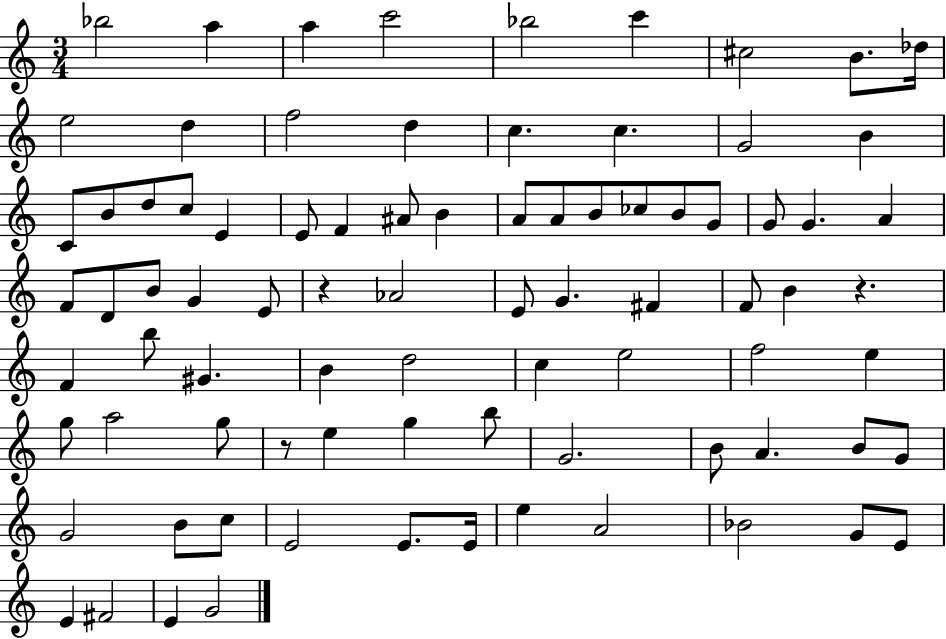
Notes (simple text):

Bb5/h A5/q A5/q C6/h Bb5/h C6/q C#5/h B4/e. Db5/s E5/h D5/q F5/h D5/q C5/q. C5/q. G4/h B4/q C4/e B4/e D5/e C5/e E4/q E4/e F4/q A#4/e B4/q A4/e A4/e B4/e Cb5/e B4/e G4/e G4/e G4/q. A4/q F4/e D4/e B4/e G4/q E4/e R/q Ab4/h E4/e G4/q. F#4/q F4/e B4/q R/q. F4/q B5/e G#4/q. B4/q D5/h C5/q E5/h F5/h E5/q G5/e A5/h G5/e R/e E5/q G5/q B5/e G4/h. B4/e A4/q. B4/e G4/e G4/h B4/e C5/e E4/h E4/e. E4/s E5/q A4/h Bb4/h G4/e E4/e E4/q F#4/h E4/q G4/h